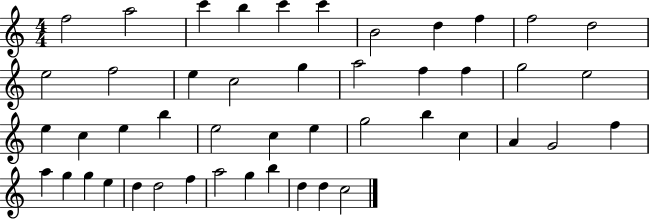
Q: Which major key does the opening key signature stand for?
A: C major